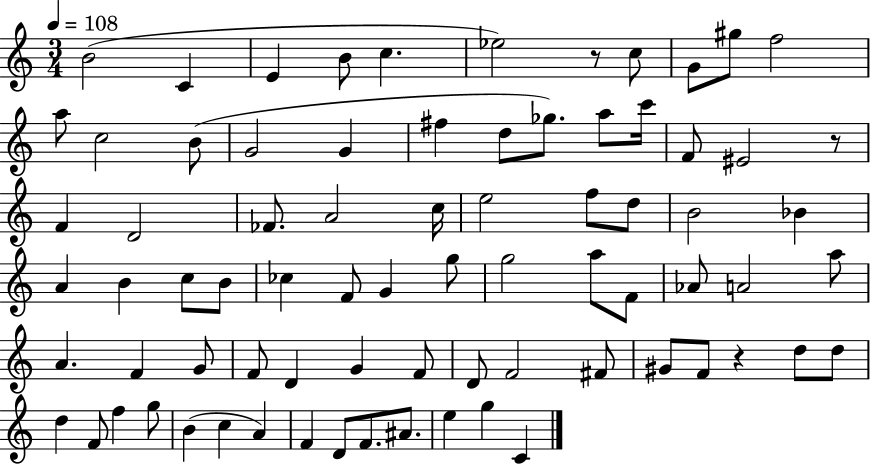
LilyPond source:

{
  \clef treble
  \numericTimeSignature
  \time 3/4
  \key c \major
  \tempo 4 = 108
  b'2( c'4 | e'4 b'8 c''4. | ees''2) r8 c''8 | g'8 gis''8 f''2 | \break a''8 c''2 b'8( | g'2 g'4 | fis''4 d''8 ges''8.) a''8 c'''16 | f'8 eis'2 r8 | \break f'4 d'2 | fes'8. a'2 c''16 | e''2 f''8 d''8 | b'2 bes'4 | \break a'4 b'4 c''8 b'8 | ces''4 f'8 g'4 g''8 | g''2 a''8 f'8 | aes'8 a'2 a''8 | \break a'4. f'4 g'8 | f'8 d'4 g'4 f'8 | d'8 f'2 fis'8 | gis'8 f'8 r4 d''8 d''8 | \break d''4 f'8 f''4 g''8 | b'4( c''4 a'4) | f'4 d'8 f'8. ais'8. | e''4 g''4 c'4 | \break \bar "|."
}